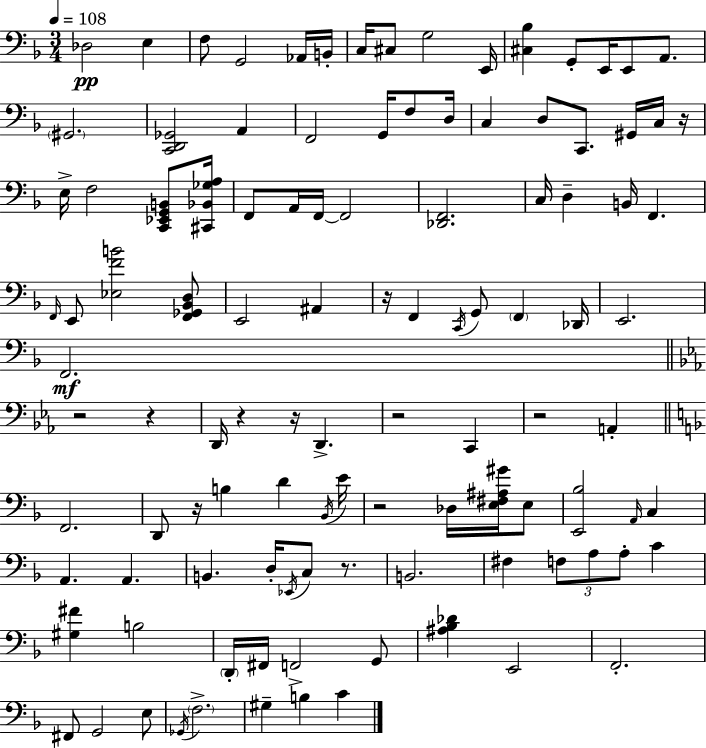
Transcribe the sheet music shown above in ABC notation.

X:1
T:
M:3/4
L:1/8
Q:1/4=108
K:Dm clef=bass
!pp!_D,4 E,2 | F, G,,4 _A,,/2 .=B,,/2 | C,/2 ^C, G,4 E,,/2 | [^C,B,]2 .G,, E,,/2 E,, A,,3/2 |
^G,,6 | [C,,D,,_G,,]4 A,,2 | F,,4 G,,/2 F, D,/2 | C,2 D, C,,3/2 ^G,,/2 C,/2 z/2 |
!accent!E,/2 F,4 [C,,_E,,G,,=B,,] [^C,,_B,,_G,A,]/2 | F,, A,,/2 F,,/2- F,,4 | [_D,,F,,]6 | C,/2 !tenuto!D,2 =B,,/2 F,,3 |
{F,,/2} E,, [_E,F=B]4 [F,,_G,,_B,,D,] | E,,4 ^A,,2 | z/2 F,,2 {/C,,/2} G,, F,,2 _D,,/2 | E,,6 |
!mf!F,,6 ||
K:Eb clef=bass
z4 z2 | D,,/2 z2 z/2 !accent!D,,3 | z4 C,,2 | z4 .=A,,2 ||
K:F clef=bass
F,,6 | D,, z/2 =B,2 D2 {/_B,,/2} E/2 | z4 _D,/2 [E,^F,^A,^G]/2 E, | [E,,B,]4 {A,,/2} C,2 |
A,,3 A,,3 | =B,,3 .D,/2 {/_E,,/2} C, z3/2 | =B,,6 | ^F,2 (3=F, A, .A, C2 |
[^G,^F]2 =B,4 | .D,,/2 ^F,,/2 !accent!=F,,4 G,, | [^A,B,_D]2 E,,4 | .F,,6 |
^F,, G,,4 E, | {/_G,,/2} !accent!F,6 | !tenuto!^G,2 =B,2 C2 |]